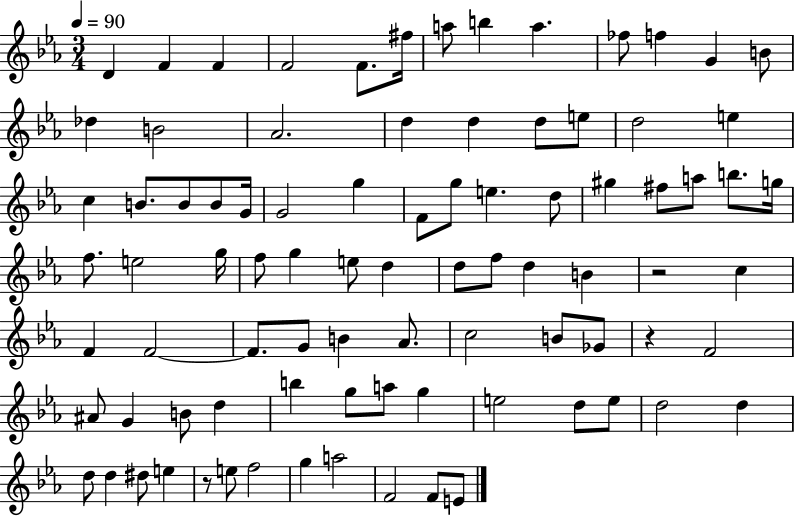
{
  \clef treble
  \numericTimeSignature
  \time 3/4
  \key ees \major
  \tempo 4 = 90
  d'4 f'4 f'4 | f'2 f'8. fis''16 | a''8 b''4 a''4. | fes''8 f''4 g'4 b'8 | \break des''4 b'2 | aes'2. | d''4 d''4 d''8 e''8 | d''2 e''4 | \break c''4 b'8. b'8 b'8 g'16 | g'2 g''4 | f'8 g''8 e''4. d''8 | gis''4 fis''8 a''8 b''8. g''16 | \break f''8. e''2 g''16 | f''8 g''4 e''8 d''4 | d''8 f''8 d''4 b'4 | r2 c''4 | \break f'4 f'2~ | f'8. g'8 b'4 aes'8. | c''2 b'8 ges'8 | r4 f'2 | \break ais'8 g'4 b'8 d''4 | b''4 g''8 a''8 g''4 | e''2 d''8 e''8 | d''2 d''4 | \break d''8 d''4 dis''8 e''4 | r8 e''8 f''2 | g''4 a''2 | f'2 f'8 e'8 | \break \bar "|."
}